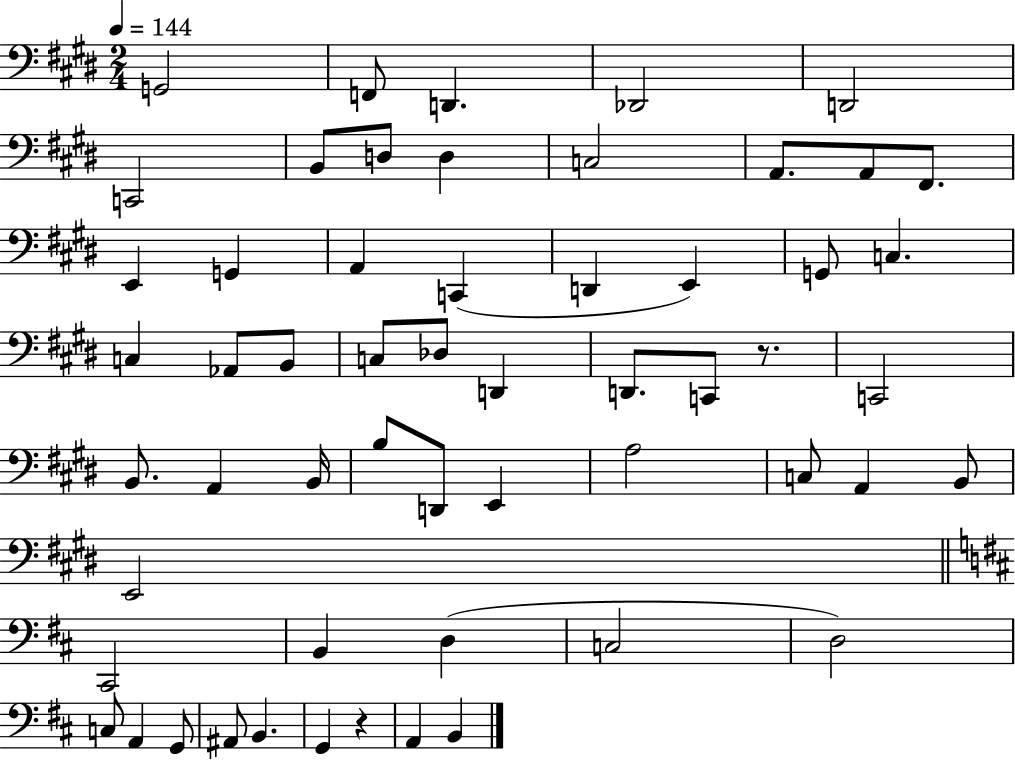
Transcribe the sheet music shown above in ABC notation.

X:1
T:
M:2/4
L:1/8
Q:1/4=144
K:E clef=bass
=G,,4 | =F,, =D,,3 | _D,,4 | =D,,4 |
=C,,4 | B,, =D, =D,2 | =C,4 | A,,3/2 A,, F,,3/2 |
E,,2 =G,,2 | A,,2 (=C,,2 | =D,,2 E,,2) | =G,, =C,3 |
=C,2 _A,, B,, | =C, _D, =D,,2 | =D,,3/2 =C,, z3/2 | =C,,4 |
B,,3/2 A,,2 B,,/2 | B, =D,, E,,2 | A,4 | =C, A,,2 B,, |
E,,4 ||
K:Bm clef=bass
C,,4 | B,,2 (D,2 | =C,4 | D,4) |
=C, A,,2 G,, | ^A,, B,,3 | G,,2 z2 | A,,2 B,,2 |]